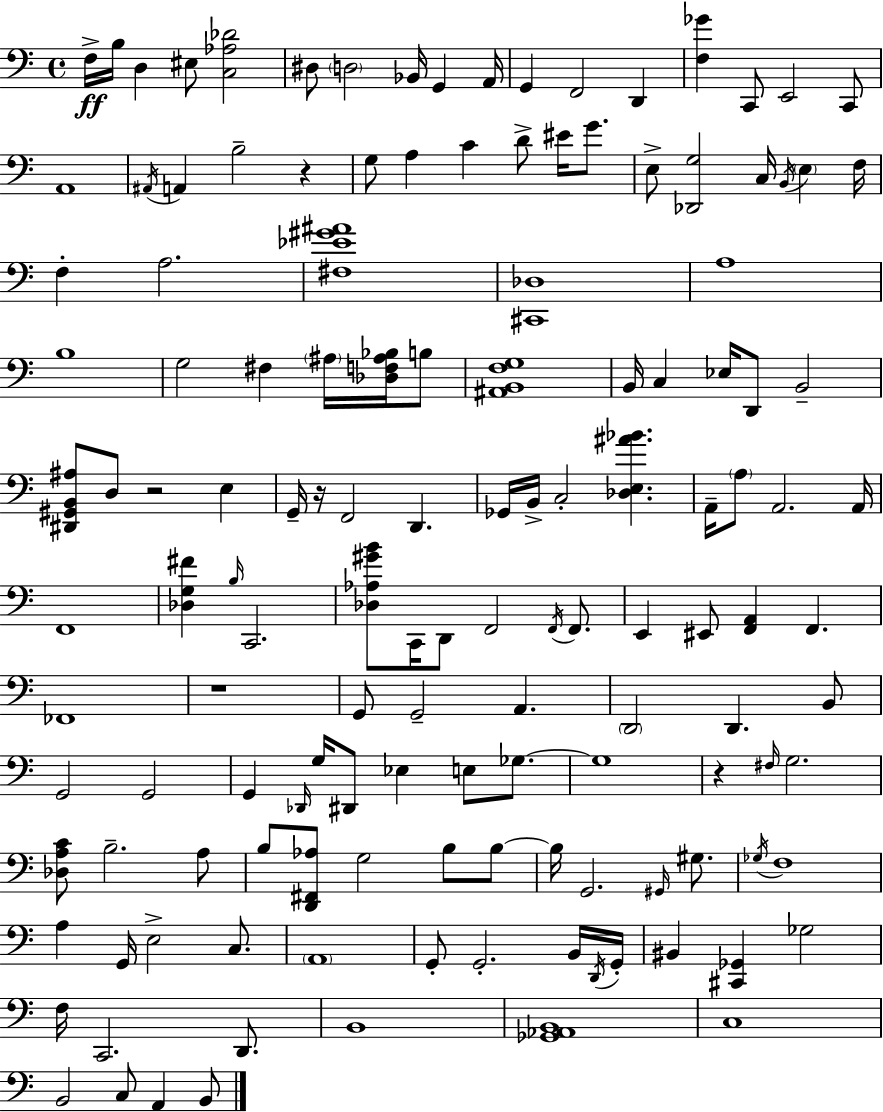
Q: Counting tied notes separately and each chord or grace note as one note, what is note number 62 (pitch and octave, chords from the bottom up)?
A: A3